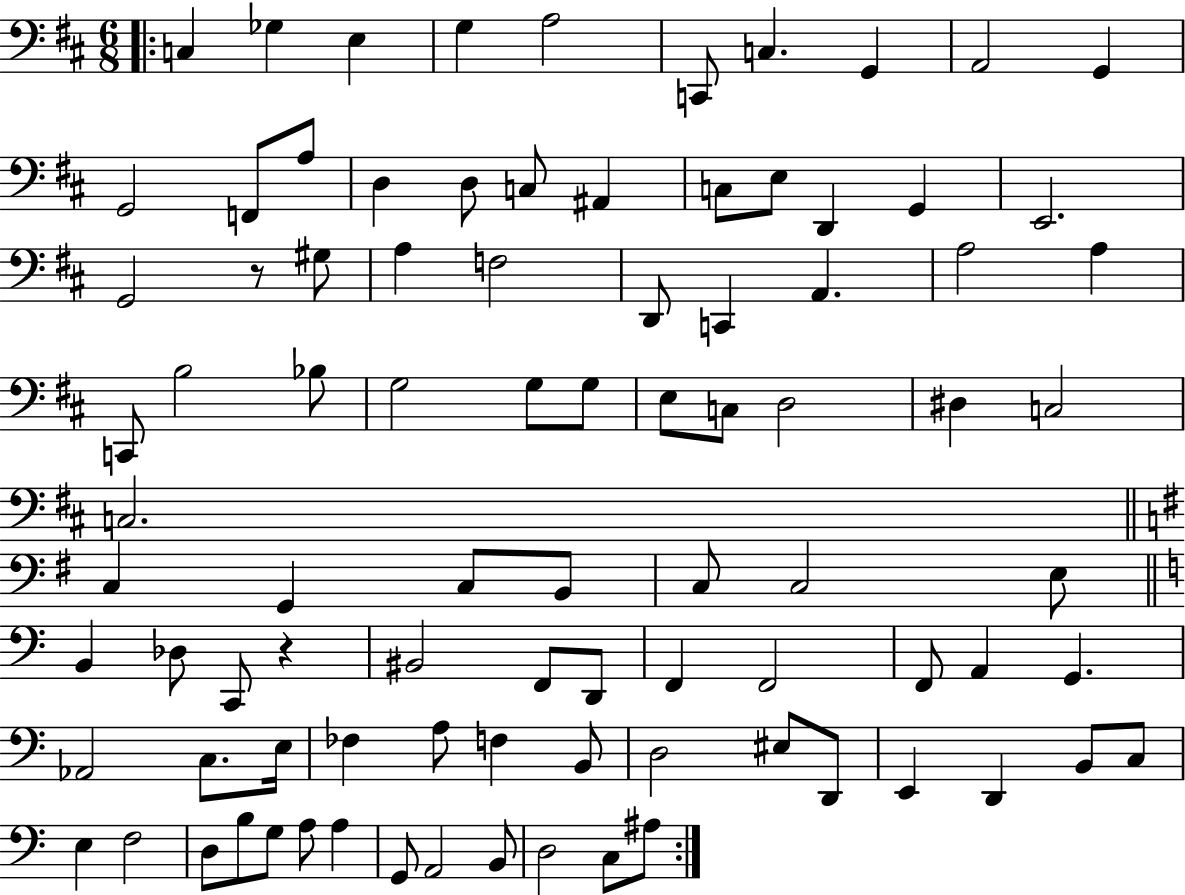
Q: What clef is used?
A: bass